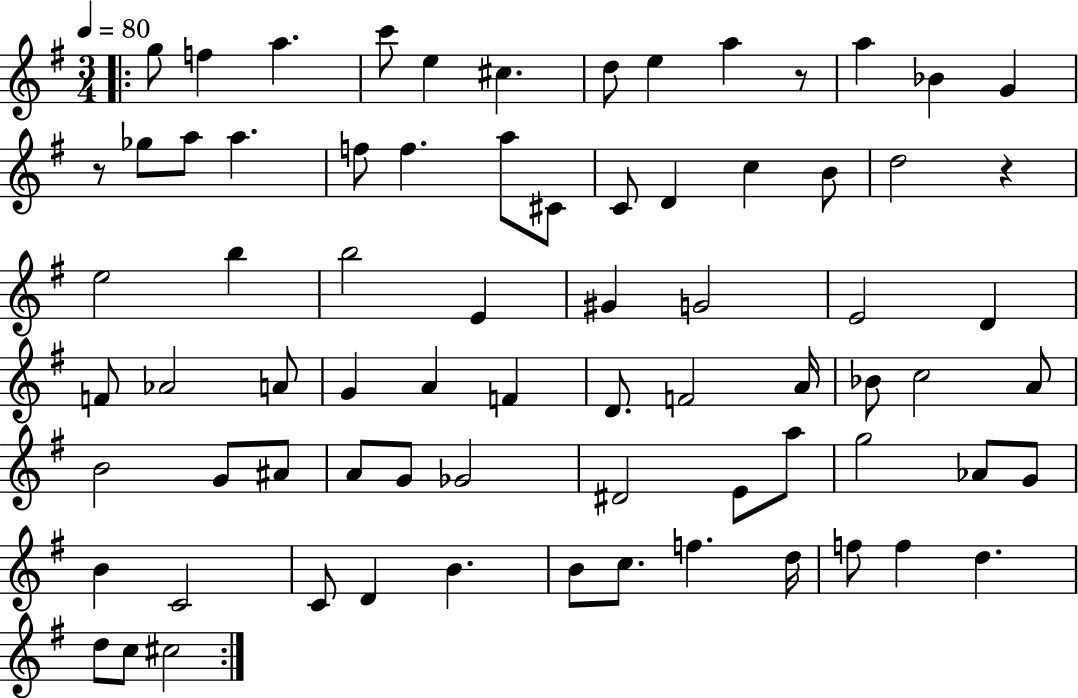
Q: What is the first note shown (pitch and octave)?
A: G5